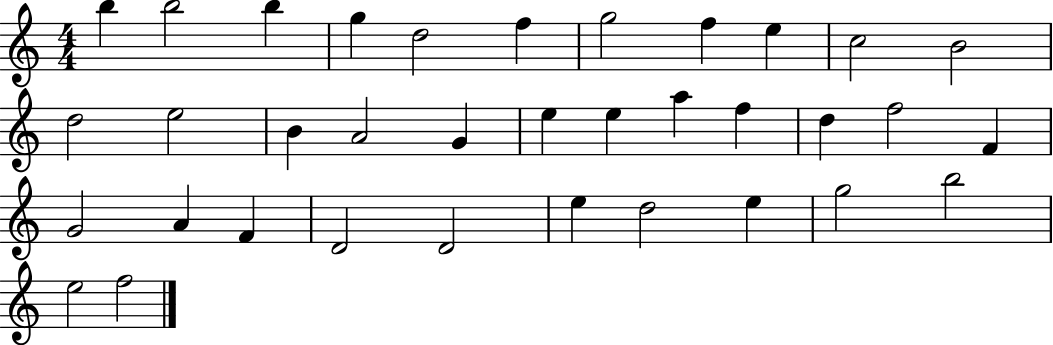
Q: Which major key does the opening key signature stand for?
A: C major